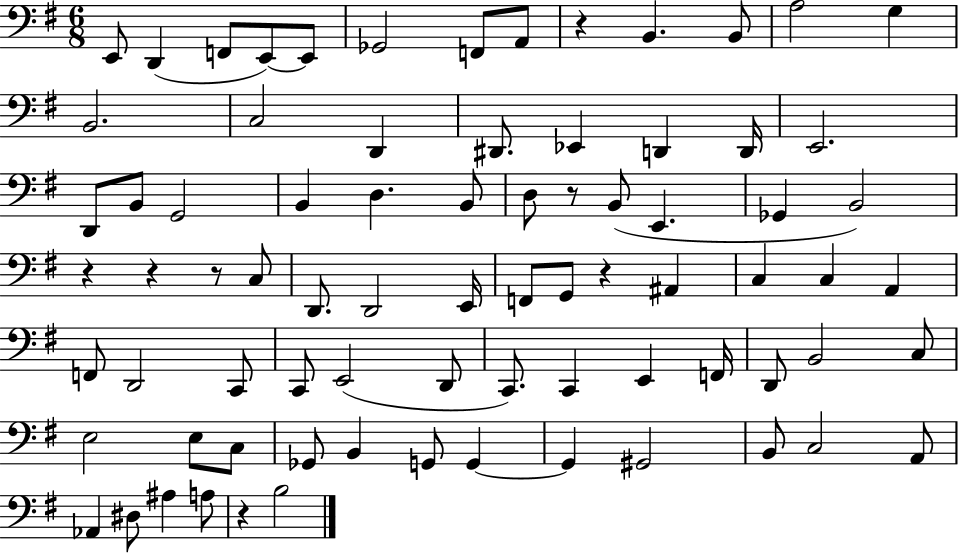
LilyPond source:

{
  \clef bass
  \numericTimeSignature
  \time 6/8
  \key g \major
  e,8 d,4( f,8 e,8~) e,8 | ges,2 f,8 a,8 | r4 b,4. b,8 | a2 g4 | \break b,2. | c2 d,4 | dis,8. ees,4 d,4 d,16 | e,2. | \break d,8 b,8 g,2 | b,4 d4. b,8 | d8 r8 b,8( e,4. | ges,4 b,2) | \break r4 r4 r8 c8 | d,8. d,2 e,16 | f,8 g,8 r4 ais,4 | c4 c4 a,4 | \break f,8 d,2 c,8 | c,8 e,2( d,8 | c,8.) c,4 e,4 f,16 | d,8 b,2 c8 | \break e2 e8 c8 | ges,8 b,4 g,8 g,4~ | g,4 gis,2 | b,8 c2 a,8 | \break aes,4 dis8 ais4 a8 | r4 b2 | \bar "|."
}